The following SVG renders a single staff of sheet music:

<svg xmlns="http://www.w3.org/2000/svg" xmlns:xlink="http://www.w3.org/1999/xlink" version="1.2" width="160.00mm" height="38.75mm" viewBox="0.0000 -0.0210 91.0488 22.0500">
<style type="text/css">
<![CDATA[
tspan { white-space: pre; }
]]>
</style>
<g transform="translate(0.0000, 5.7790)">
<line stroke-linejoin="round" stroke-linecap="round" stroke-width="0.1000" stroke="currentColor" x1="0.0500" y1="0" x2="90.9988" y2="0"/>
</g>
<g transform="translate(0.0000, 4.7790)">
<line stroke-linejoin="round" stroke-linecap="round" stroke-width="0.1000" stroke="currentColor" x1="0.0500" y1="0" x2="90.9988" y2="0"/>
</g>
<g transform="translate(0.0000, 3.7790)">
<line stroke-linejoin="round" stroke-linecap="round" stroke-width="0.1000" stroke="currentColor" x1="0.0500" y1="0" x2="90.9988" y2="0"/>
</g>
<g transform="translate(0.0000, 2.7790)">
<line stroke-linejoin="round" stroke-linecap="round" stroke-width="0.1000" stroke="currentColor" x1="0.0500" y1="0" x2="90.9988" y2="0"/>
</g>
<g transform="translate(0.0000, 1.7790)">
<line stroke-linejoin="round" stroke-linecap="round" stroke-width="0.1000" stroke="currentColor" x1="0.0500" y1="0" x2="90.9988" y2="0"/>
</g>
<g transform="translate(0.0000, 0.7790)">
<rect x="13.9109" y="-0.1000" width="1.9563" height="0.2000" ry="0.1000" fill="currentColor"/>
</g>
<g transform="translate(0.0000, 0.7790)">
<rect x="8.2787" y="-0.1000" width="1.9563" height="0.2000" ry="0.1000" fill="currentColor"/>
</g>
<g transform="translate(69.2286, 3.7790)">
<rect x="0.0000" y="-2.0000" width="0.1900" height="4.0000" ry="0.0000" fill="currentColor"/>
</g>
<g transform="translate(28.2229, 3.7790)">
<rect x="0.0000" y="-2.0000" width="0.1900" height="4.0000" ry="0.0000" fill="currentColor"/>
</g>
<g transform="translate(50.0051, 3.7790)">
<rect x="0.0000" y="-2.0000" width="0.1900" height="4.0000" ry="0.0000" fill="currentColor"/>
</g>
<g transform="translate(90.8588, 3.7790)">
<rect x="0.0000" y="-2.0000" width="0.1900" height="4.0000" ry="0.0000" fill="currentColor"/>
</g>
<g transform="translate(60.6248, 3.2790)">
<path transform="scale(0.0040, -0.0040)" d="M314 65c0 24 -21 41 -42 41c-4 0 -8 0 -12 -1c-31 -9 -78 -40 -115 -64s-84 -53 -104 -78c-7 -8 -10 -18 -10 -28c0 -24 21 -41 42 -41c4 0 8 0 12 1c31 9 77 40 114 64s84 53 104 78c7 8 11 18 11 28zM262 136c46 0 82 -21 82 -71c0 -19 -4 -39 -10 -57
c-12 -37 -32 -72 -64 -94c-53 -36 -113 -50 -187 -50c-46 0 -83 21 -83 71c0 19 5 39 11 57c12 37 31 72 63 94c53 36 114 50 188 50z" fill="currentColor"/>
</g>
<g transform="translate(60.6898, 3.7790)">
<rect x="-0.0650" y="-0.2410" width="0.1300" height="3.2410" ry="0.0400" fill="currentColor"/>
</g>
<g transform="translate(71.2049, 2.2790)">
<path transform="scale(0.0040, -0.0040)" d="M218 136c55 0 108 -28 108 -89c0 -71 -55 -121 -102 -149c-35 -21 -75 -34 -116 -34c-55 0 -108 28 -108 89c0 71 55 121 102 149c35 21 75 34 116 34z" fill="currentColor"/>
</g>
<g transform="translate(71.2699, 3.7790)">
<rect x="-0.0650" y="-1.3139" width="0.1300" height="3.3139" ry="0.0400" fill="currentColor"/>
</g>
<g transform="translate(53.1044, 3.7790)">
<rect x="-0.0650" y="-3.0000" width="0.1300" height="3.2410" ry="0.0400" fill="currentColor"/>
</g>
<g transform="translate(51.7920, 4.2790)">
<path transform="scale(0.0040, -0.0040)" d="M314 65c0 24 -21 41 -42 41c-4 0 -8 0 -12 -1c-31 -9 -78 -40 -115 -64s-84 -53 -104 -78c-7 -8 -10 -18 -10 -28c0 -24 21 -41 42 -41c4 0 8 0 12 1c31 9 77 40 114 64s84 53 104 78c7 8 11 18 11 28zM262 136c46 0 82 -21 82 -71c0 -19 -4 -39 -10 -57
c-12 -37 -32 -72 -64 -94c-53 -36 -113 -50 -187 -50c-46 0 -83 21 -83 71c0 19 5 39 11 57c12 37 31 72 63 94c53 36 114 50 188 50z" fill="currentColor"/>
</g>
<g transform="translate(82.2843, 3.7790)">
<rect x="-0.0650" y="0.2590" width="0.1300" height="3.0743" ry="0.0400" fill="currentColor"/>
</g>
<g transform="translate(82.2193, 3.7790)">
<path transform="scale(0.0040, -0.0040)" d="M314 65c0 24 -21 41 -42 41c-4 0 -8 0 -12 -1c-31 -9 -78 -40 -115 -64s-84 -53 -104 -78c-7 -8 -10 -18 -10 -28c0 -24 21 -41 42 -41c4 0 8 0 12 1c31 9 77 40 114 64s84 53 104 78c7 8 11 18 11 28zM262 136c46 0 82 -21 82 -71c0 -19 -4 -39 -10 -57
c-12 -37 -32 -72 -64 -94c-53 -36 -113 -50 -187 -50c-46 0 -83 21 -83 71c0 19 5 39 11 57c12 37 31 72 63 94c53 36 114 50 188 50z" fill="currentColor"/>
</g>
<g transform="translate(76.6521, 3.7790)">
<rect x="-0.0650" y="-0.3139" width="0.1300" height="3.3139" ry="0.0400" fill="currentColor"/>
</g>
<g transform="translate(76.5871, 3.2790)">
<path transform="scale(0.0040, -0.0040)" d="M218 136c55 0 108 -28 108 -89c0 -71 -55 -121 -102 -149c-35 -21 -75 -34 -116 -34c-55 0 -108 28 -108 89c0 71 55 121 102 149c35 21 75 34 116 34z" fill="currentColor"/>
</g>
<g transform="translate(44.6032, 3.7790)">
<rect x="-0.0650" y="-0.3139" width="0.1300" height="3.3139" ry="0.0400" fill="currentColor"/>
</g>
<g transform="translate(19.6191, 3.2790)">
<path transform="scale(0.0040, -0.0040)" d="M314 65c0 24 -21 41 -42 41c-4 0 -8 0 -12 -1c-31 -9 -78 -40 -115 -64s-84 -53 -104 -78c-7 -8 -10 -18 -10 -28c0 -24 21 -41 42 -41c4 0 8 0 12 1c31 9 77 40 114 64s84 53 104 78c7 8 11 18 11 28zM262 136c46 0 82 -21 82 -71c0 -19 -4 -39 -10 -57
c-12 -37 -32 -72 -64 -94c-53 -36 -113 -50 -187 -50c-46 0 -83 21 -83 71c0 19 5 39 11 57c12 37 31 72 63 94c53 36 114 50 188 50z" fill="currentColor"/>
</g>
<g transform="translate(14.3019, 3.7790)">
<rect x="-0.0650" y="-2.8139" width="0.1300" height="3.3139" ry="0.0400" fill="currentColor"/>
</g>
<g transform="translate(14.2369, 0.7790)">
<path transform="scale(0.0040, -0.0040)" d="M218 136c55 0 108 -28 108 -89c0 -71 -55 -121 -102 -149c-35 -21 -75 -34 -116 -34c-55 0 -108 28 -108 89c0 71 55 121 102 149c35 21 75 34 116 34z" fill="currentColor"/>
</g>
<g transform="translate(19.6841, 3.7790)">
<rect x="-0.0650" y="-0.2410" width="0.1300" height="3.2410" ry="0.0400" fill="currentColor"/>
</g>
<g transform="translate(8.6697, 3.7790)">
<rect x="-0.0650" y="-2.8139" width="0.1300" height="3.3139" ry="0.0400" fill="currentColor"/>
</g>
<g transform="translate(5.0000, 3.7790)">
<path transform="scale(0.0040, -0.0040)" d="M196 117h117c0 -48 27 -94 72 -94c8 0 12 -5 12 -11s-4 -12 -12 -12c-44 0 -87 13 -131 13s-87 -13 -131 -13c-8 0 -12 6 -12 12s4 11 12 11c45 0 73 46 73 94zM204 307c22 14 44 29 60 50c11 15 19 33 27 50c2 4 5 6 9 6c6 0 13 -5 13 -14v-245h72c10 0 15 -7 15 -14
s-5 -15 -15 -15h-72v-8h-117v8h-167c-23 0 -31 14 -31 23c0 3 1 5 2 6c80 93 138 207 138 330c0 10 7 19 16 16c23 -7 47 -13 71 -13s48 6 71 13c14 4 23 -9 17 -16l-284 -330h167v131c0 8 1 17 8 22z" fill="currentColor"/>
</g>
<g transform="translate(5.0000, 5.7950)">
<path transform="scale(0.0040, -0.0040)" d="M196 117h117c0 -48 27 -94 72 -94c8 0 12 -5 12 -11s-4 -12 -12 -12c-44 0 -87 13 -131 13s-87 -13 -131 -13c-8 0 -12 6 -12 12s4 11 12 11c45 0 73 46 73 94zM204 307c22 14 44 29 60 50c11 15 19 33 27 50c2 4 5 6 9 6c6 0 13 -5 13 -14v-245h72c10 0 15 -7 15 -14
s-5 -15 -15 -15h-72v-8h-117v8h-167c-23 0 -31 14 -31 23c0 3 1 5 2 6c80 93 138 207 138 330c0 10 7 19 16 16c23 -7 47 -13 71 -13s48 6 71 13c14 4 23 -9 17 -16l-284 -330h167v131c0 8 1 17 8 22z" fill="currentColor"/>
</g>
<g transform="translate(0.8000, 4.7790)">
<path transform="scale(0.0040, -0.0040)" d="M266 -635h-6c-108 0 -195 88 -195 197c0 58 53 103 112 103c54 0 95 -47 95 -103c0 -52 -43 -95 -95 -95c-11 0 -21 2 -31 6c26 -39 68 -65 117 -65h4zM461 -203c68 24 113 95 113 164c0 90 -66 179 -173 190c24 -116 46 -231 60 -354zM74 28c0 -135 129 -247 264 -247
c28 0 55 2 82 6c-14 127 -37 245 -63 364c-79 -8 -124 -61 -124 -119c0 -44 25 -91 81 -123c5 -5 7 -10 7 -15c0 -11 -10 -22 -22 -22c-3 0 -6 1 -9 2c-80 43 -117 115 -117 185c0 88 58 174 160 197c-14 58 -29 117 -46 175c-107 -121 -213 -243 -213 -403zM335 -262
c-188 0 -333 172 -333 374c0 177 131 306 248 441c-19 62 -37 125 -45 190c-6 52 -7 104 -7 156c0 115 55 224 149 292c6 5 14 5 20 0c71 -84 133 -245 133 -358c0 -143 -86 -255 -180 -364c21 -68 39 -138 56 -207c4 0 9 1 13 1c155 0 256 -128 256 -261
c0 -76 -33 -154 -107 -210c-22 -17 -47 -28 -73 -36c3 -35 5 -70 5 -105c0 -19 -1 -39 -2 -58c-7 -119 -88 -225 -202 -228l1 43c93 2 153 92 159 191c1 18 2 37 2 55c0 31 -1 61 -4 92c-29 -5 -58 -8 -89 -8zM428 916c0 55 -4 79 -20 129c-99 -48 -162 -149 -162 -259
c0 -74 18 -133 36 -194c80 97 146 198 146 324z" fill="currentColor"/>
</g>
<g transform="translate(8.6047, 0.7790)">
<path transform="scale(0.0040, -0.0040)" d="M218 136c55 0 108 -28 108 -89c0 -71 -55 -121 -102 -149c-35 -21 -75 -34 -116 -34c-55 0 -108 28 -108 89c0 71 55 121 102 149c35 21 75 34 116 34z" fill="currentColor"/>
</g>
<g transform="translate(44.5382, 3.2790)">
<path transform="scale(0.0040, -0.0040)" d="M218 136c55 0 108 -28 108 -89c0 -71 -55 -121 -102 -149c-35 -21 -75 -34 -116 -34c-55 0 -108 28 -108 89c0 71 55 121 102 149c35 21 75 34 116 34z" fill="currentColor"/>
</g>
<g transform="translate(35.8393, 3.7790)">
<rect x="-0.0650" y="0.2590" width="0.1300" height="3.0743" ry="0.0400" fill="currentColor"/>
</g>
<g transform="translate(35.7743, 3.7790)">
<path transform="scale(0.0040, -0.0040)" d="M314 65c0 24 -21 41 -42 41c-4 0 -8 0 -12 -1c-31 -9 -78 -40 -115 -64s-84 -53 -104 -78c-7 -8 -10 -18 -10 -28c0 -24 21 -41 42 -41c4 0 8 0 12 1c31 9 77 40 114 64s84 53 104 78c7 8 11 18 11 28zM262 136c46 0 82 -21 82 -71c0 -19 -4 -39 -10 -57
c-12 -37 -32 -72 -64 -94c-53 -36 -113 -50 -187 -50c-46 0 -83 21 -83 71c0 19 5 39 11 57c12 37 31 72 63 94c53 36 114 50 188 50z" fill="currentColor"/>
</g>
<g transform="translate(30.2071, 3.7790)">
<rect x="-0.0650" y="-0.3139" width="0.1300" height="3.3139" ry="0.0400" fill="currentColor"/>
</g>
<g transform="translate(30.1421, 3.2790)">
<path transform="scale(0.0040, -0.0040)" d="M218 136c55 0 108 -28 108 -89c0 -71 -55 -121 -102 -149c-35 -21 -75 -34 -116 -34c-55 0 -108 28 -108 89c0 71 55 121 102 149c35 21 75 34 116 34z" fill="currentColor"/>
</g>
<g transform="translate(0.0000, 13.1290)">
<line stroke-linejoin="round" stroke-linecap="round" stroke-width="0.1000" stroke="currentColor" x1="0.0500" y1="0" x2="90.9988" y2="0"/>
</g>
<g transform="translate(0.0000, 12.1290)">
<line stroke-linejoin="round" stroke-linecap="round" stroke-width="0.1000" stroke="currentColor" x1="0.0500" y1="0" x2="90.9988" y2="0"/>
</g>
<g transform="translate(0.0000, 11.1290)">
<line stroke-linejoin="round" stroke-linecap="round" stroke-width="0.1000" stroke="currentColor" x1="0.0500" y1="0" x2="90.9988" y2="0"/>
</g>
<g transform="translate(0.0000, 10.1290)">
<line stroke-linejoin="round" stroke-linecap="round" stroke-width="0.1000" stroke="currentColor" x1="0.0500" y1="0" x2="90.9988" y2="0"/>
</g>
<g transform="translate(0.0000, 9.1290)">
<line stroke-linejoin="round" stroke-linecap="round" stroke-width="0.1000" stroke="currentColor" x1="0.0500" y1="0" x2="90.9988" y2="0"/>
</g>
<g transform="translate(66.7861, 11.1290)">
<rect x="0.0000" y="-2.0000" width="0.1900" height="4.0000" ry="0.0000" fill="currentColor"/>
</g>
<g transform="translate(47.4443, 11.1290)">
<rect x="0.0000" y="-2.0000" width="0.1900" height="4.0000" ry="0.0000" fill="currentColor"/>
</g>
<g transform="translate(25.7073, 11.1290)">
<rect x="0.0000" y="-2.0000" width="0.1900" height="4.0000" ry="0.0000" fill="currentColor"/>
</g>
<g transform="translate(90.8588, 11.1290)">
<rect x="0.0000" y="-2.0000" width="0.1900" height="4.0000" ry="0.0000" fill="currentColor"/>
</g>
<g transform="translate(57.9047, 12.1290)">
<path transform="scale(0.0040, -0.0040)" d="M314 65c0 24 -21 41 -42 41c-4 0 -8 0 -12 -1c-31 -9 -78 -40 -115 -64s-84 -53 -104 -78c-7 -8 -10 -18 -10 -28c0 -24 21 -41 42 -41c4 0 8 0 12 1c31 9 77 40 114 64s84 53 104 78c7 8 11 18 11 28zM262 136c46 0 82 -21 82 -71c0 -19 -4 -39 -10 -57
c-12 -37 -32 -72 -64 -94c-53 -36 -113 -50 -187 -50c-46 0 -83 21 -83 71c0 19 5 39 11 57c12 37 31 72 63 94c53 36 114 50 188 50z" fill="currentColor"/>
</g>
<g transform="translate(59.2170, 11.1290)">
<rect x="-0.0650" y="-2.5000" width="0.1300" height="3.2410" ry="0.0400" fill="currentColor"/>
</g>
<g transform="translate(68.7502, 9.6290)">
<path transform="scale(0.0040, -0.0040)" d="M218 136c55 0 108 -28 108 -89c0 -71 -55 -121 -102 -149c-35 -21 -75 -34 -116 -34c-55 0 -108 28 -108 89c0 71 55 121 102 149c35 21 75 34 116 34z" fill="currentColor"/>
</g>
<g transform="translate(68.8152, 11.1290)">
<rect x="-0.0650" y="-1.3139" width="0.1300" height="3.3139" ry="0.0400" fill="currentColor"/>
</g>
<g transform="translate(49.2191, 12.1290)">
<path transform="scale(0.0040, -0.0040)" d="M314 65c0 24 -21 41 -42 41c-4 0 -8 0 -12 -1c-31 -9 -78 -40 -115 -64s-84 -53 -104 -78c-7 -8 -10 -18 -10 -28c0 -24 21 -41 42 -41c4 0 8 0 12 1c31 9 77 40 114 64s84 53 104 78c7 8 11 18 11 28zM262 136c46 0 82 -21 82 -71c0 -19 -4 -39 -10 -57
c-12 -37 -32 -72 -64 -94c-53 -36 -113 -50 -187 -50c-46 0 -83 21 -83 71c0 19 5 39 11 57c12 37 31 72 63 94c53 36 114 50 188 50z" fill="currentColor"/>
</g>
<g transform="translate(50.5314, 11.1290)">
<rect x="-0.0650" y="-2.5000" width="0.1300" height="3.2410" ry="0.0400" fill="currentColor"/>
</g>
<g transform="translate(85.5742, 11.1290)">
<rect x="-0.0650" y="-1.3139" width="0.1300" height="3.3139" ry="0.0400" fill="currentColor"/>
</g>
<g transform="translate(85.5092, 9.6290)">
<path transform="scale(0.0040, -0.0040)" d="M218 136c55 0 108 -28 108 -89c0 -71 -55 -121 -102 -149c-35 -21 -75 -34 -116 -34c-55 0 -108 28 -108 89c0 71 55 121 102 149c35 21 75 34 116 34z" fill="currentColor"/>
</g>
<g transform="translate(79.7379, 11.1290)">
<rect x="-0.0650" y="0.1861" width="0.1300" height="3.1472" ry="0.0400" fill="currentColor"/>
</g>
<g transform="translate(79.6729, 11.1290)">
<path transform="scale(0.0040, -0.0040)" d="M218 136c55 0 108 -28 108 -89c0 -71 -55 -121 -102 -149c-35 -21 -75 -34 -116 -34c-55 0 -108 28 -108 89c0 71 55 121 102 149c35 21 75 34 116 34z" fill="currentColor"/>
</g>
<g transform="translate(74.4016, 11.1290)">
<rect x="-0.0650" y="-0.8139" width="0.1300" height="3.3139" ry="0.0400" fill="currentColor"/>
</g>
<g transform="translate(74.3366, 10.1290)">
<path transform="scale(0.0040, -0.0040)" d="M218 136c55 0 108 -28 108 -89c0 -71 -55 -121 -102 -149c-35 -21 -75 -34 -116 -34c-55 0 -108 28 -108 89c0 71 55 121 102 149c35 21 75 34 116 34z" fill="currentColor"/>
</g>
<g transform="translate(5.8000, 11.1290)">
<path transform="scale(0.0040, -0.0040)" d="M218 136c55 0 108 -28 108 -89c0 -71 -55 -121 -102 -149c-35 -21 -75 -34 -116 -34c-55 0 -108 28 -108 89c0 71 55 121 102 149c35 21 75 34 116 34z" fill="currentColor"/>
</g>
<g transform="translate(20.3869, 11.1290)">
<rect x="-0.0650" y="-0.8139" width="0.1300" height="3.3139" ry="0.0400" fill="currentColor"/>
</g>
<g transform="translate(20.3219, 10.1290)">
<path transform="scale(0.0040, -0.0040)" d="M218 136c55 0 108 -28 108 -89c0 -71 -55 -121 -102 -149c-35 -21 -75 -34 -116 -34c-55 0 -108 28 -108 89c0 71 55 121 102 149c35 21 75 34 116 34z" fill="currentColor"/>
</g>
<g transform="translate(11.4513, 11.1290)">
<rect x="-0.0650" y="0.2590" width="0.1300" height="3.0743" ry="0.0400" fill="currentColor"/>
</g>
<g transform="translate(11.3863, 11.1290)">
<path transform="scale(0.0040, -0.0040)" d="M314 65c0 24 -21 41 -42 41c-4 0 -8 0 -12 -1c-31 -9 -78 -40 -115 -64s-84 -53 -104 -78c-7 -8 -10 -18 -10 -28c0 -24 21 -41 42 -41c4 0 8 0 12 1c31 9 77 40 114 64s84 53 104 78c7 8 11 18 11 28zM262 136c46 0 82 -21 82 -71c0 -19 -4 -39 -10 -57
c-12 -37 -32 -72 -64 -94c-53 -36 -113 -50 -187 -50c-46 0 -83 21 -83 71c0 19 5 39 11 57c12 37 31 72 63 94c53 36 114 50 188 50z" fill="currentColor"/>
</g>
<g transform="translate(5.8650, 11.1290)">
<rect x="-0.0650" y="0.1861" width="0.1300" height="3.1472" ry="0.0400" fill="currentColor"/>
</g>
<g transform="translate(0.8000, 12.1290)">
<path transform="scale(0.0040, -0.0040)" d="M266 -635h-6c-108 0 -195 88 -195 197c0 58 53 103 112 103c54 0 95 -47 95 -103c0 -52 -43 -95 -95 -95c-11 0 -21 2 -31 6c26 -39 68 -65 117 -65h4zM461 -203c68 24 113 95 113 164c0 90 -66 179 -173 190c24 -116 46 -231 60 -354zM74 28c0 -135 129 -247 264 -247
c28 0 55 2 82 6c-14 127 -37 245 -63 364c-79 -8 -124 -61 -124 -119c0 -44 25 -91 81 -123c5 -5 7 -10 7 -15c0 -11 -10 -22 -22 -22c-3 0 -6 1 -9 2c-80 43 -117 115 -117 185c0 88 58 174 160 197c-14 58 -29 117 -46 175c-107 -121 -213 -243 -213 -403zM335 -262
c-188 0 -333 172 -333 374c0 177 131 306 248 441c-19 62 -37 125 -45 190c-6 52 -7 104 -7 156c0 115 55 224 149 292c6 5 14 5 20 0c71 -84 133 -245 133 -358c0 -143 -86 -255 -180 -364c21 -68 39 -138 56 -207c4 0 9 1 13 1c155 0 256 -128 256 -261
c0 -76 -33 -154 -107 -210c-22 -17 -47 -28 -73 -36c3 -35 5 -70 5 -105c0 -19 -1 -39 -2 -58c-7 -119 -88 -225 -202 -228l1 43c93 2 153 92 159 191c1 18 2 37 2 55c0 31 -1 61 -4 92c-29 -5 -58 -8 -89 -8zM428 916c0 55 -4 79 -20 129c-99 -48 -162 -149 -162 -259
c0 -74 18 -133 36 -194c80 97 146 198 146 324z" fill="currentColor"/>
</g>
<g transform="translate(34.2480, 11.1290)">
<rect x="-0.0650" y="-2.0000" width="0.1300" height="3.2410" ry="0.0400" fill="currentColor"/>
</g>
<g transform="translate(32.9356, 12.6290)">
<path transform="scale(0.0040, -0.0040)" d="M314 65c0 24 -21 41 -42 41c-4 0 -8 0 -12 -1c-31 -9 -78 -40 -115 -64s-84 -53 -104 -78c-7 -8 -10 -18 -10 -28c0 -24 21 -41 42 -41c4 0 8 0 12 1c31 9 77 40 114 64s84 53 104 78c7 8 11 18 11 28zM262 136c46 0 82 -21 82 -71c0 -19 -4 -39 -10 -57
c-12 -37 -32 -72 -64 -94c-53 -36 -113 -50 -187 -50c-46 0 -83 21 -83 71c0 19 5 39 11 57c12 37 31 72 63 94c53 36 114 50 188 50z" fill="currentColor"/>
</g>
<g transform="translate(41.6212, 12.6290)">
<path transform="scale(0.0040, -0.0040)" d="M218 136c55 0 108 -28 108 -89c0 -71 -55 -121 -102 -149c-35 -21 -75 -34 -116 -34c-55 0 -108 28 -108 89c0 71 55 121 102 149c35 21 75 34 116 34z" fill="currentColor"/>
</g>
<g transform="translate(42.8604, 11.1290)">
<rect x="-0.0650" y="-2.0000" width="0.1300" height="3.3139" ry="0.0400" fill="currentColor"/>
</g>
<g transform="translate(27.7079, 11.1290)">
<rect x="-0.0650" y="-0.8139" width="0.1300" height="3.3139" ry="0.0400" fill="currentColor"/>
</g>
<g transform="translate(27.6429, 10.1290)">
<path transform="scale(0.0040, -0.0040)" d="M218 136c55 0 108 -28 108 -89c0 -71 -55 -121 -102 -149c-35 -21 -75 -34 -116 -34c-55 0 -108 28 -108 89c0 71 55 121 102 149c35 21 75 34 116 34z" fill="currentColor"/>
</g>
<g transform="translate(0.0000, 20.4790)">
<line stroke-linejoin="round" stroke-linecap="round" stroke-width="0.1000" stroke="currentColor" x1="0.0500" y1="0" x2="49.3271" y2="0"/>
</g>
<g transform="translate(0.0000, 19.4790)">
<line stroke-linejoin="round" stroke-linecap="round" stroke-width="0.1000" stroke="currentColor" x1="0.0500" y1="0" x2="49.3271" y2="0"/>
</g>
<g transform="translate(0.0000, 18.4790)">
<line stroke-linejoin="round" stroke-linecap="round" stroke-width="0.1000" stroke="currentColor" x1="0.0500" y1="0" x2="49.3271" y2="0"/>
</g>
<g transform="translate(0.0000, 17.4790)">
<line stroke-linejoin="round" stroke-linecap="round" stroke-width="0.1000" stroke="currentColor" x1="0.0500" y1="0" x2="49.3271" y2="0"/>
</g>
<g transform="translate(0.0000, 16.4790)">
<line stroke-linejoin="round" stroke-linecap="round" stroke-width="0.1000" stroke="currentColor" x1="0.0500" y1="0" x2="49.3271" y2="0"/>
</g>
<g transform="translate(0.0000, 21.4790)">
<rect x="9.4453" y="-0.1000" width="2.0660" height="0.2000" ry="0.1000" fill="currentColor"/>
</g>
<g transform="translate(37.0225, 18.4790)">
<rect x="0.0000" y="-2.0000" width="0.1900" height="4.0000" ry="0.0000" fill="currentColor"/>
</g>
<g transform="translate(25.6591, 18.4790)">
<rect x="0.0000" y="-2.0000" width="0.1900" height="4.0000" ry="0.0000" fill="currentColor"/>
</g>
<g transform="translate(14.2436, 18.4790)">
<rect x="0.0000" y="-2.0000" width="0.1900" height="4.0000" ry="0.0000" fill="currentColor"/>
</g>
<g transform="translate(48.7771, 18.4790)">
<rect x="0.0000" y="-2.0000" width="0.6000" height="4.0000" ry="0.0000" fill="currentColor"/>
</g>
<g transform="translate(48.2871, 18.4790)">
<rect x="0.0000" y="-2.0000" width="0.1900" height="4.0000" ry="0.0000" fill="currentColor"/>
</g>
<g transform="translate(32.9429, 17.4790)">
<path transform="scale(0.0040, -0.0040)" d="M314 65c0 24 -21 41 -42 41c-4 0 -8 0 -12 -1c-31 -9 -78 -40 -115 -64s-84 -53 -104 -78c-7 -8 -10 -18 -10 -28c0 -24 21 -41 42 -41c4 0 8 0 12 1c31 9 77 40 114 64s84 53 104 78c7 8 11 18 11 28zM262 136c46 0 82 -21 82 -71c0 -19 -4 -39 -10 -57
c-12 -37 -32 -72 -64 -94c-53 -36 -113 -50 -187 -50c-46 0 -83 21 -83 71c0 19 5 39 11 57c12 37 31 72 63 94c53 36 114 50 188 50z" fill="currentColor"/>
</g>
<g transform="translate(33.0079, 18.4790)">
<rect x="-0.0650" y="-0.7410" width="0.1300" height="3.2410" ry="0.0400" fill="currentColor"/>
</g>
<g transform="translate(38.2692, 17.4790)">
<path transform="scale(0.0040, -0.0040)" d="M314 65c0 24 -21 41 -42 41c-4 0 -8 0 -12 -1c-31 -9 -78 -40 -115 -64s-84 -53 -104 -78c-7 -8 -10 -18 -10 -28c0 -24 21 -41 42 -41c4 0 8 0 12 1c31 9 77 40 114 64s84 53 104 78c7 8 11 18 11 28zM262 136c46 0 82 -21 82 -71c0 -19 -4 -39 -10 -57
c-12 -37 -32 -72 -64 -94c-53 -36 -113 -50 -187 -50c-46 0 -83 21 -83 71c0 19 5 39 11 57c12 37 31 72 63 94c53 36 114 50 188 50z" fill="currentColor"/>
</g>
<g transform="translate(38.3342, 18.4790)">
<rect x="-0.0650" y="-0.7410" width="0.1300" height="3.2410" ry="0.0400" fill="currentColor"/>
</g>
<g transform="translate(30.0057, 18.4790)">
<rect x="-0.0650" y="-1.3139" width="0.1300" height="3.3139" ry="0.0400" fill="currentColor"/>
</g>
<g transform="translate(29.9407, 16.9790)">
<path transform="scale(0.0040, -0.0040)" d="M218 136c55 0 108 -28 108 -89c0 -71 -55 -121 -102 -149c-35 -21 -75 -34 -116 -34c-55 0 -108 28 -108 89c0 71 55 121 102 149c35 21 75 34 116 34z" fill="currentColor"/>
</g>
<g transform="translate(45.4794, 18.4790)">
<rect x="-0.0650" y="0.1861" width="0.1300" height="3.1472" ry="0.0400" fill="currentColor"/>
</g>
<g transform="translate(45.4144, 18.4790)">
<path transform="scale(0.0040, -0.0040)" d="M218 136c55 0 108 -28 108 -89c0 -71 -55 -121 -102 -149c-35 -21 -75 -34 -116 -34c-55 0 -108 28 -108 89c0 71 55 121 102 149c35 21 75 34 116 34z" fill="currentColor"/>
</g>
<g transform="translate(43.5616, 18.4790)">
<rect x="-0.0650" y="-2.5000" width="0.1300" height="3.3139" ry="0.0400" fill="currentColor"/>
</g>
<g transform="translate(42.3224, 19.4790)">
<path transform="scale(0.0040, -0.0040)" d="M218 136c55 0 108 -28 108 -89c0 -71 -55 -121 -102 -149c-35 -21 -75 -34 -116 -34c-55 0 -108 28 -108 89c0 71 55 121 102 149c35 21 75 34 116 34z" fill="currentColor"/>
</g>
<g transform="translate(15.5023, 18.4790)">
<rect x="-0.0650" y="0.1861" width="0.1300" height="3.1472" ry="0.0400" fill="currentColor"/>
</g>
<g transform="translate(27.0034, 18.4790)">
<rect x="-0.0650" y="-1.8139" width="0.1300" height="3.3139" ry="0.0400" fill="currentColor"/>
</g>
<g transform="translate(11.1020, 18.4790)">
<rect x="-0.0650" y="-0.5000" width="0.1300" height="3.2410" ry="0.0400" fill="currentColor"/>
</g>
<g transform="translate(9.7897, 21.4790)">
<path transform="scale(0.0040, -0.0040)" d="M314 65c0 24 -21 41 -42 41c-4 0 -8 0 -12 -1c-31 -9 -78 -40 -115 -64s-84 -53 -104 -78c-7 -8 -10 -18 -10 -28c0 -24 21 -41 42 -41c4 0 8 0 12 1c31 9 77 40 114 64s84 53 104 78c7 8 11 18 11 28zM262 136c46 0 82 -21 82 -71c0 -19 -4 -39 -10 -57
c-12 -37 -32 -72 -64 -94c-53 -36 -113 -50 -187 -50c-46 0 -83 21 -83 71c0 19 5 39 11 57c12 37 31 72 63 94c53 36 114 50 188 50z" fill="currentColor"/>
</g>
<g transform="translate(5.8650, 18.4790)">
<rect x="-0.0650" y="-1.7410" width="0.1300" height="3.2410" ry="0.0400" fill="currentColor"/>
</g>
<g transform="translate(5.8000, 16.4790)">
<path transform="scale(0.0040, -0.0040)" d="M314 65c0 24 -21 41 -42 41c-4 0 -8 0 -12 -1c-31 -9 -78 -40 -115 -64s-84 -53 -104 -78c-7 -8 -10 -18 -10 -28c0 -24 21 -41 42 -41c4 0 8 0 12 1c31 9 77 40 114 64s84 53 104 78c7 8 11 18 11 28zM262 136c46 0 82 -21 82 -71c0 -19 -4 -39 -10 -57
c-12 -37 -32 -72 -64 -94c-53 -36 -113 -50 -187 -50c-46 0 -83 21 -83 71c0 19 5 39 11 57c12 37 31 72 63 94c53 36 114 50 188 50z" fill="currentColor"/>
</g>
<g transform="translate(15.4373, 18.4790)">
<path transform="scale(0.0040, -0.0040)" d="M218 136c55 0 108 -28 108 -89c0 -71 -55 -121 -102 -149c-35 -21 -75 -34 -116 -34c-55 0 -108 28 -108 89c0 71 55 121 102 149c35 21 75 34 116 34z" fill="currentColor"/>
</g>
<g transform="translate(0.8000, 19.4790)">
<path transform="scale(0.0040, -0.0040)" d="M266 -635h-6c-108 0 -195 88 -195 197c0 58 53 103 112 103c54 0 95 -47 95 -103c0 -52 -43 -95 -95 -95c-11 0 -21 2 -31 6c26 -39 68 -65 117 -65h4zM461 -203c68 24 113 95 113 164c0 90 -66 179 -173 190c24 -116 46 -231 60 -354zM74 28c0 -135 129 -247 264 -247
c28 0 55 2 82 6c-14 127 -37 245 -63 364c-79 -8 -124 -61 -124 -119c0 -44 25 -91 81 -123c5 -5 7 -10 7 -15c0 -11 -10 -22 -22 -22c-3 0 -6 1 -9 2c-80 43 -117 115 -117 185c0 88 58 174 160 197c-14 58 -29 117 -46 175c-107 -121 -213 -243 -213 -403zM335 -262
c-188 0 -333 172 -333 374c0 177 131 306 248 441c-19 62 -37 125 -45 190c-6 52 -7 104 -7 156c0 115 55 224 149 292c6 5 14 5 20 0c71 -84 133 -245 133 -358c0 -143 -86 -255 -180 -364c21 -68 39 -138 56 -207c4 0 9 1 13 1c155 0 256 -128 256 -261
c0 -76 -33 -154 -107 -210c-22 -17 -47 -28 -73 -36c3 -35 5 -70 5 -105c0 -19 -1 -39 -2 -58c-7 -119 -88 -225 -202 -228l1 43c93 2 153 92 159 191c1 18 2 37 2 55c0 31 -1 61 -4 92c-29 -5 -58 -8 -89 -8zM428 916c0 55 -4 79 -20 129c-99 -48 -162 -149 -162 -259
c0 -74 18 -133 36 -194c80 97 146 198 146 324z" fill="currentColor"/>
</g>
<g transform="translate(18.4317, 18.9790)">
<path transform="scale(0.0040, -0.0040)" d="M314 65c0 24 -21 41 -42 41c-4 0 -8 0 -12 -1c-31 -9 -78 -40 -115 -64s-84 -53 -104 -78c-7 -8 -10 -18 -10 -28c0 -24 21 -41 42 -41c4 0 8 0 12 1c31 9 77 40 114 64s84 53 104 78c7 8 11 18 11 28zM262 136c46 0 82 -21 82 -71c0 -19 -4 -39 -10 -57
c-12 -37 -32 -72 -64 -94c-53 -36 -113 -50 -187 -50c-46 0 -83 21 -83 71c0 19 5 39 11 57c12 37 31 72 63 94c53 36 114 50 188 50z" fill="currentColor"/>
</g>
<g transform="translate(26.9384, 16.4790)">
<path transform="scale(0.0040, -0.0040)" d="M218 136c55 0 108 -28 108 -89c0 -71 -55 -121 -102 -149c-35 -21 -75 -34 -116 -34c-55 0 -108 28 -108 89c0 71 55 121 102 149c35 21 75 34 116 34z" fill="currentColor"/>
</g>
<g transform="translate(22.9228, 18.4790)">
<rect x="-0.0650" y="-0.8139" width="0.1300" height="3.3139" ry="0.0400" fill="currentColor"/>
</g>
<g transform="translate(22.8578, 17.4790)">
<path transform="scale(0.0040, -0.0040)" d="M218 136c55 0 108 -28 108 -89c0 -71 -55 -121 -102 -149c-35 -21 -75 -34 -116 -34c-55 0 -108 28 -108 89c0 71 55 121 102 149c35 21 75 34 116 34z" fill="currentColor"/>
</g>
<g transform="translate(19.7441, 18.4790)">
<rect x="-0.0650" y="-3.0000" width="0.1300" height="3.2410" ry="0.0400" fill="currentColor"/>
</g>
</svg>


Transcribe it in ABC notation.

X:1
T:
M:4/4
L:1/8
K:C
a2 a2 c4 | c2 B4 c2 | A4 c4 | e2 c2 B4 |
B2 B4 d2 | d2 F4 F2 | G4 G4 | e2 d2 B2 e2 |
f4 C4 | B2 A4 d2 | f2 e2 d4 | d4 G2 B2 |]